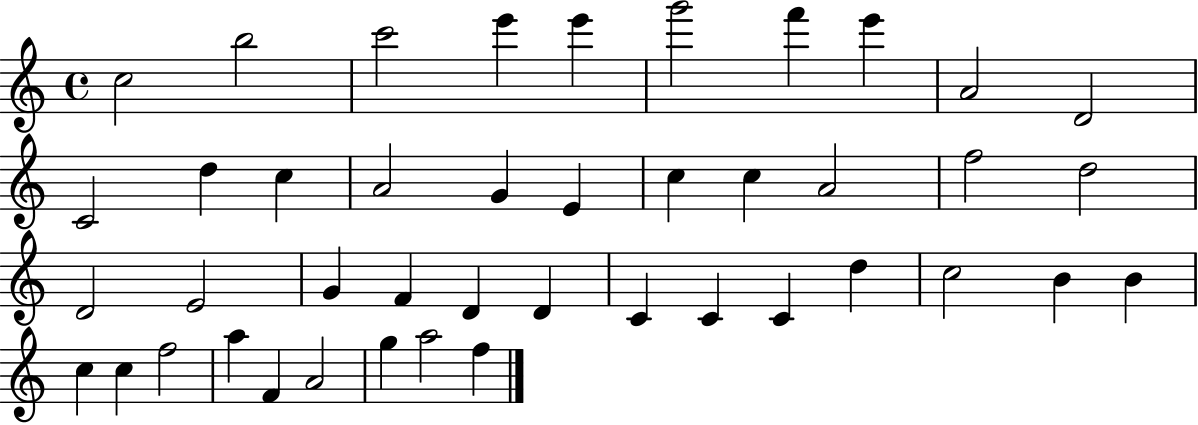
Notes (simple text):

C5/h B5/h C6/h E6/q E6/q G6/h F6/q E6/q A4/h D4/h C4/h D5/q C5/q A4/h G4/q E4/q C5/q C5/q A4/h F5/h D5/h D4/h E4/h G4/q F4/q D4/q D4/q C4/q C4/q C4/q D5/q C5/h B4/q B4/q C5/q C5/q F5/h A5/q F4/q A4/h G5/q A5/h F5/q